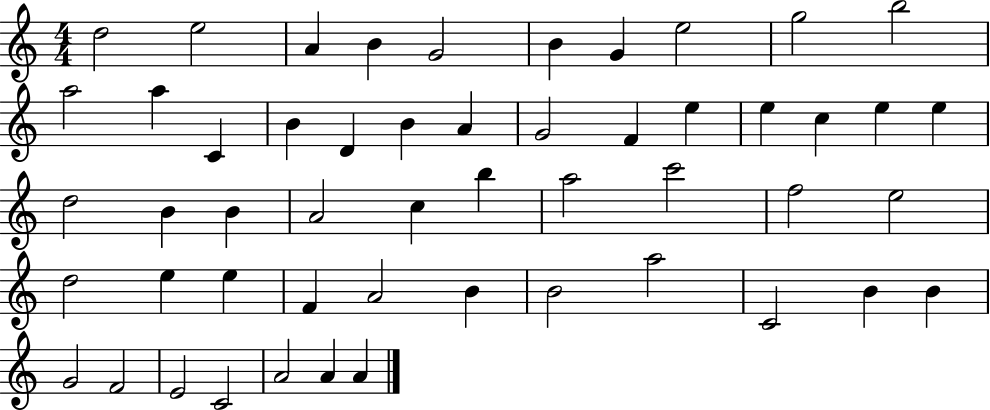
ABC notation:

X:1
T:
M:4/4
L:1/8
K:C
d4 e4 | A2 B2 G4 | B2 G2 e4 | g4 b4 |
a4 a2 C2 | B2 D2 B2 A2 | G4 F2 e2 | e2 c2 e2 e2 |
d4 B2 B2 | A4 c2 b2 | a4 c'4 | f4 e4 |
d4 e2 e2 | F2 A4 B2 | B4 a4 | C4 B2 B2 |
G4 F4 | E4 C4 | A4 A2 A2 |]